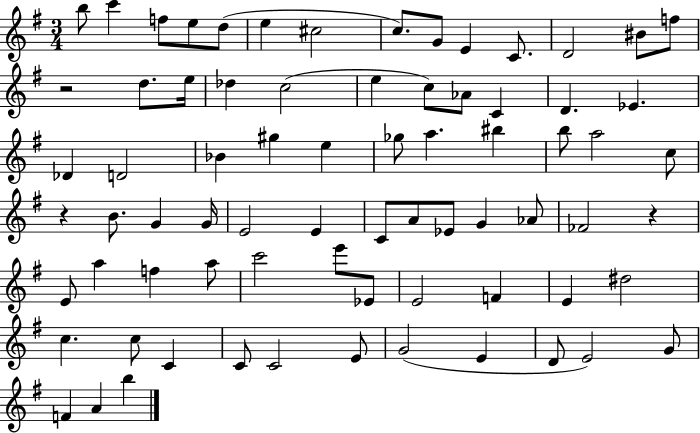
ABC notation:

X:1
T:
M:3/4
L:1/8
K:G
b c'2 =f e (d | e2 ^c4 | c3/2) G E2 C3/2 | D4 ^B =f |
z4 d3/2 e/2 | _d2 (c4 | e2 c) _A C2 | D3 _E3 |
_D2 =D4 | _B2 ^g2 e2 | _g a3 ^b2 | b a4 c |
z2 B3/2 G2 G/2 | E4 E2 | C A _E G2 _A | _F4 z2 |
E a2 =f2 a | c'4 e' _E | E4 =F2 | E2 ^d4 |
c3 c C2 | C C4 E | (G4 E2 | D E4) G |
=F2 A2 b2 |]